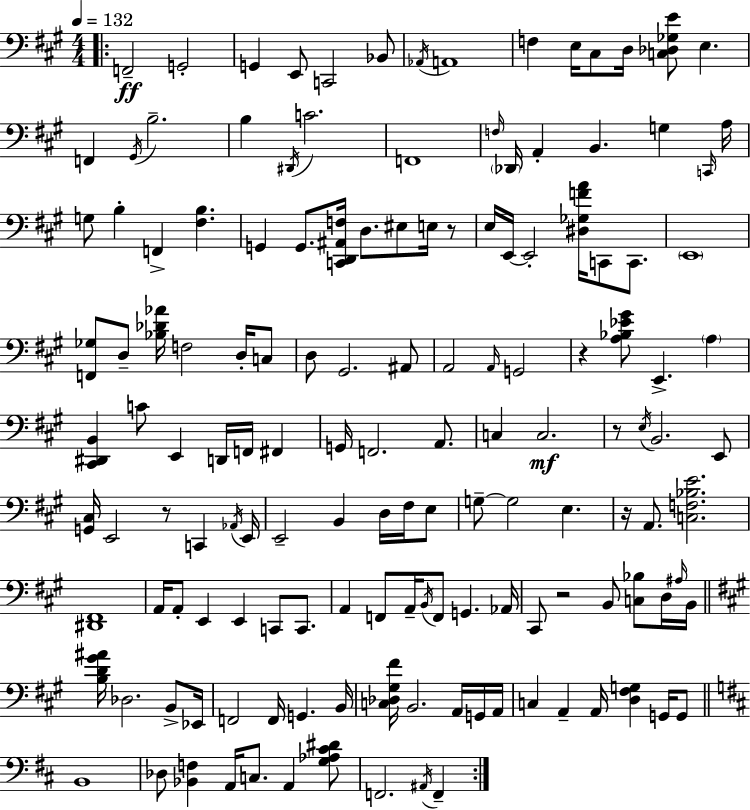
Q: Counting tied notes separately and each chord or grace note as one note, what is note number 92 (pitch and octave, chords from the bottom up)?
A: A2